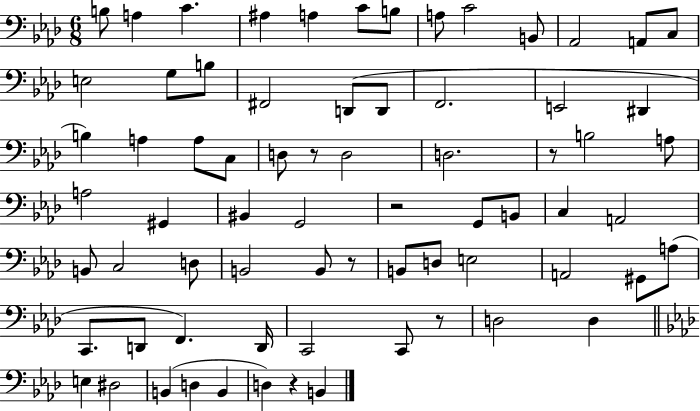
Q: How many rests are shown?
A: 6